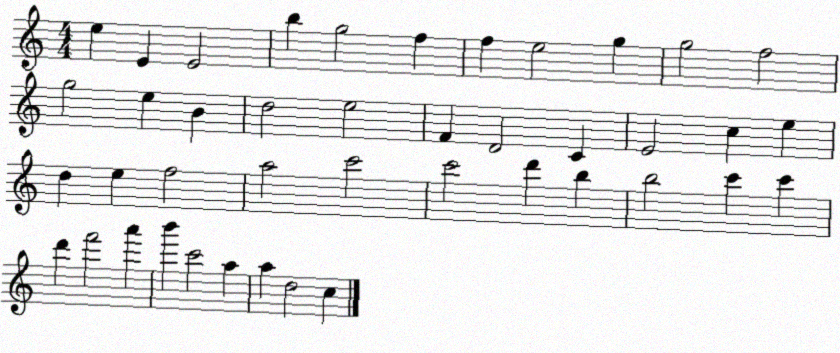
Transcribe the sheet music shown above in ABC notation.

X:1
T:
M:4/4
L:1/8
K:C
e2 E2 E4 | b2 g4 f2 | f2 e4 g2 | g4 f4 |
g4 e2 B2 | d4 e4 | F2 D4 C2 | E4 c2 e2 |
d2 e2 f4 | a4 c'4 | c'4 d'2 b2 | b4 c'2 c'2 |
d'2 f'4 a'2 | b'2 c'4 a2 | a2 d4 c2 |]